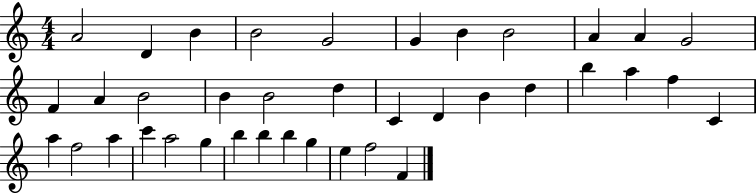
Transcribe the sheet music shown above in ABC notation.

X:1
T:
M:4/4
L:1/8
K:C
A4 D2 B2 | B4 G4 | G2 B2 B4 | A2 A2 G4 |
F2 A2 B4 | B2 B4 d2 | C2 D2 B2 d2 | b2 a2 f2 C2 |
a2 f4 a2 | c'2 a4 g2 | b2 b2 b2 g2 | e2 f4 F2 |]